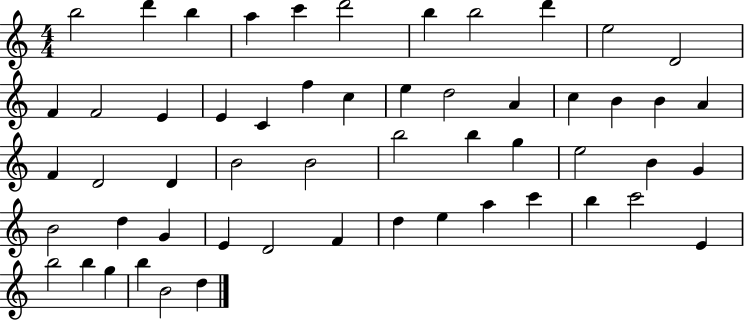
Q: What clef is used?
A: treble